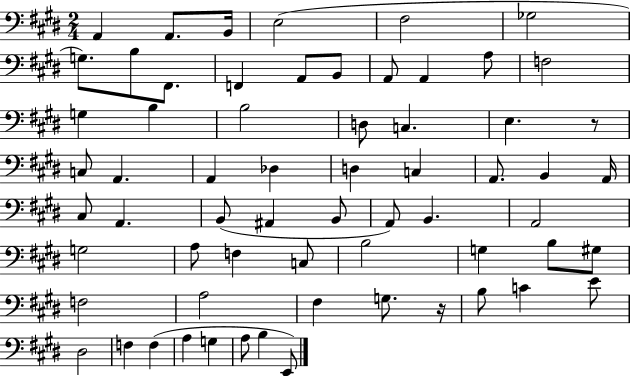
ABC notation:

X:1
T:
M:2/4
L:1/8
K:E clef=bass
A,,2 A,,3/2 B,,/2 | (E,4 | F,4 | _G,4 |
=G,3/2) B, F,,3/2 | =F,,2 A,, B,, | A,, A,,2 A, | =F,4 |
=G,2 B,2 | B,4 | =D, =C,3 | E,3 z |
=C, A,,3 | A,,2 _D,2 | =D,2 =C,2 | A,,3/2 B,,2 A,,/2 |
C, A,,3 | (B,, ^A,,2 B,, | A,,) B,,3 | A,,4 |
=G,4 | A, =F,2 =C, | B,4 | =G,2 B, ^G, |
=F,4 | A,4 | F,2 =G,3/2 z/2 | B, =C2 E |
D,4 | =F,2 (=F,2 | A,2 =G,2 | A, B,2 E,,) |]